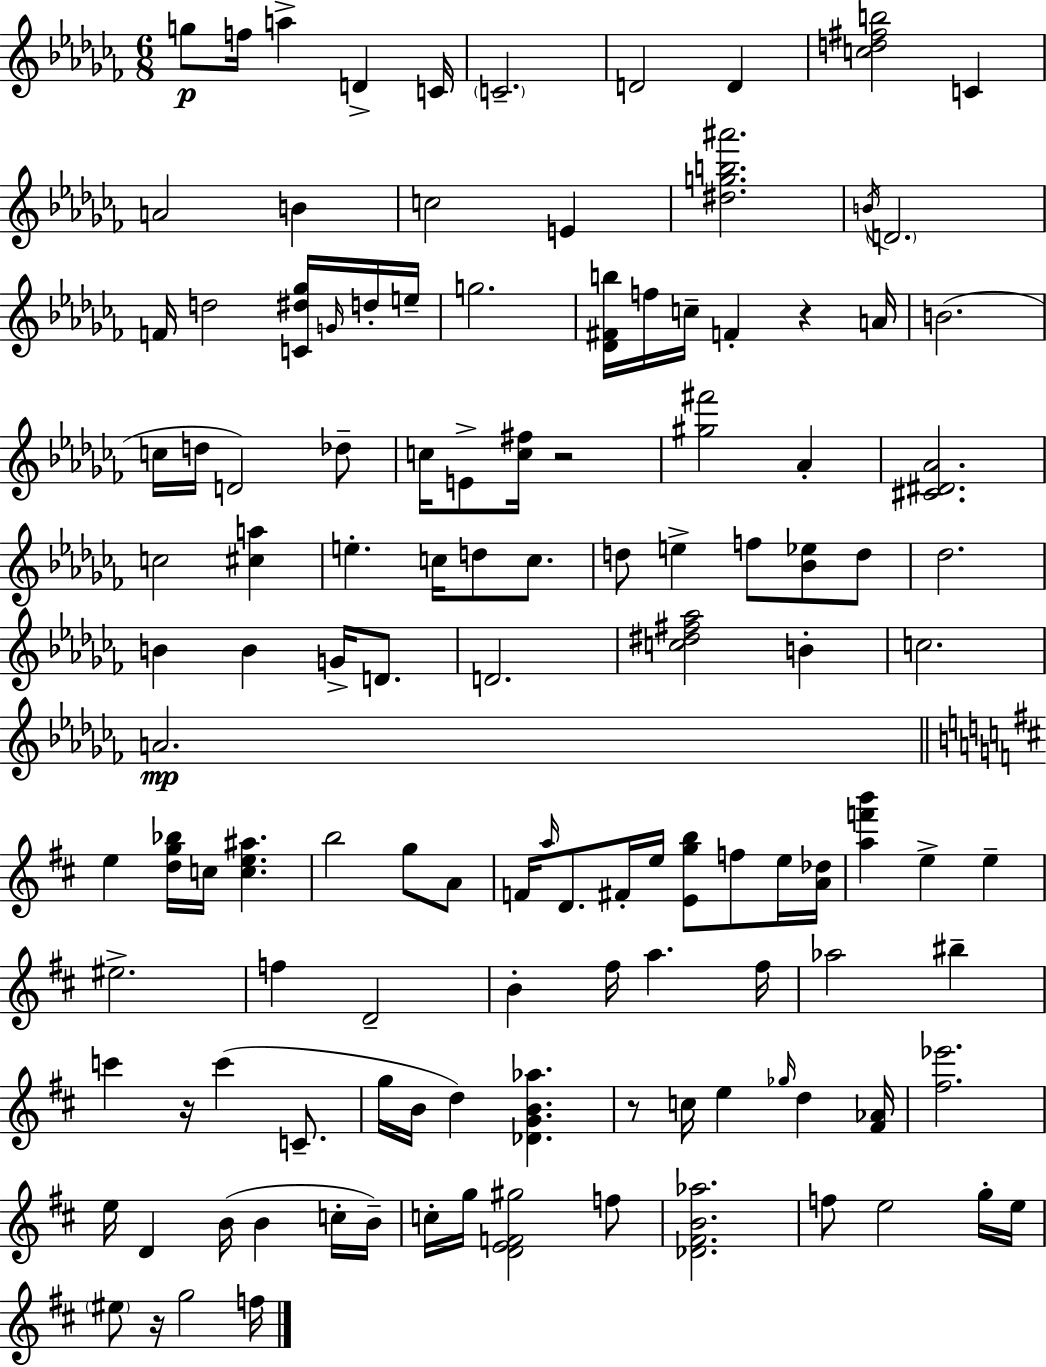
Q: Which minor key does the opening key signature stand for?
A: Ab minor